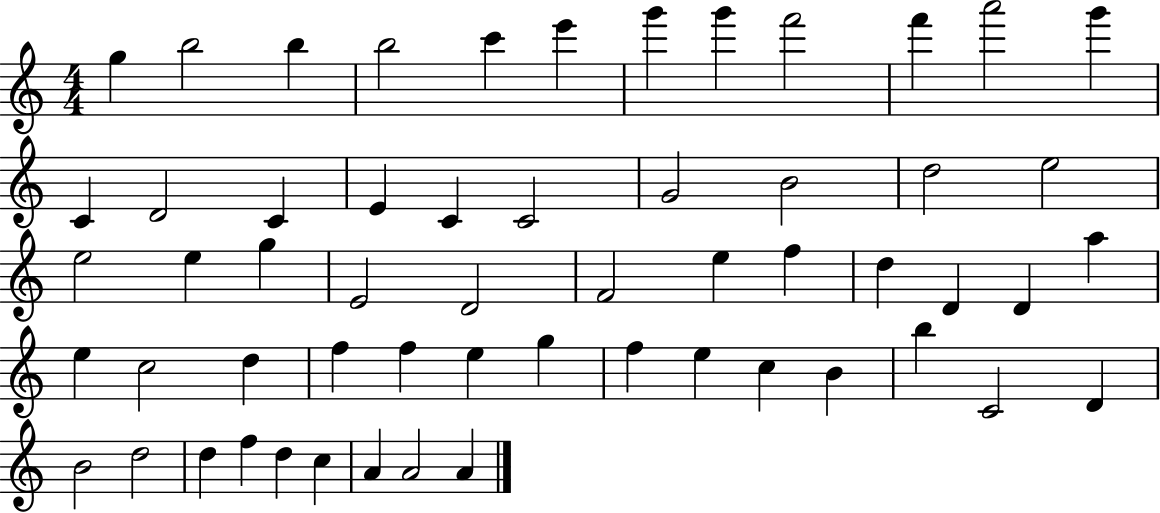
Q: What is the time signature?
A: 4/4